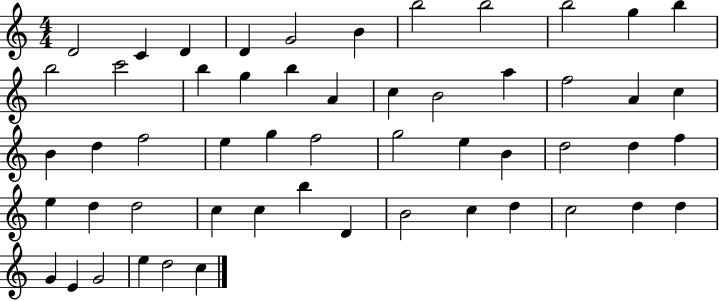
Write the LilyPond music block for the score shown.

{
  \clef treble
  \numericTimeSignature
  \time 4/4
  \key c \major
  d'2 c'4 d'4 | d'4 g'2 b'4 | b''2 b''2 | b''2 g''4 b''4 | \break b''2 c'''2 | b''4 g''4 b''4 a'4 | c''4 b'2 a''4 | f''2 a'4 c''4 | \break b'4 d''4 f''2 | e''4 g''4 f''2 | g''2 e''4 b'4 | d''2 d''4 f''4 | \break e''4 d''4 d''2 | c''4 c''4 b''4 d'4 | b'2 c''4 d''4 | c''2 d''4 d''4 | \break g'4 e'4 g'2 | e''4 d''2 c''4 | \bar "|."
}